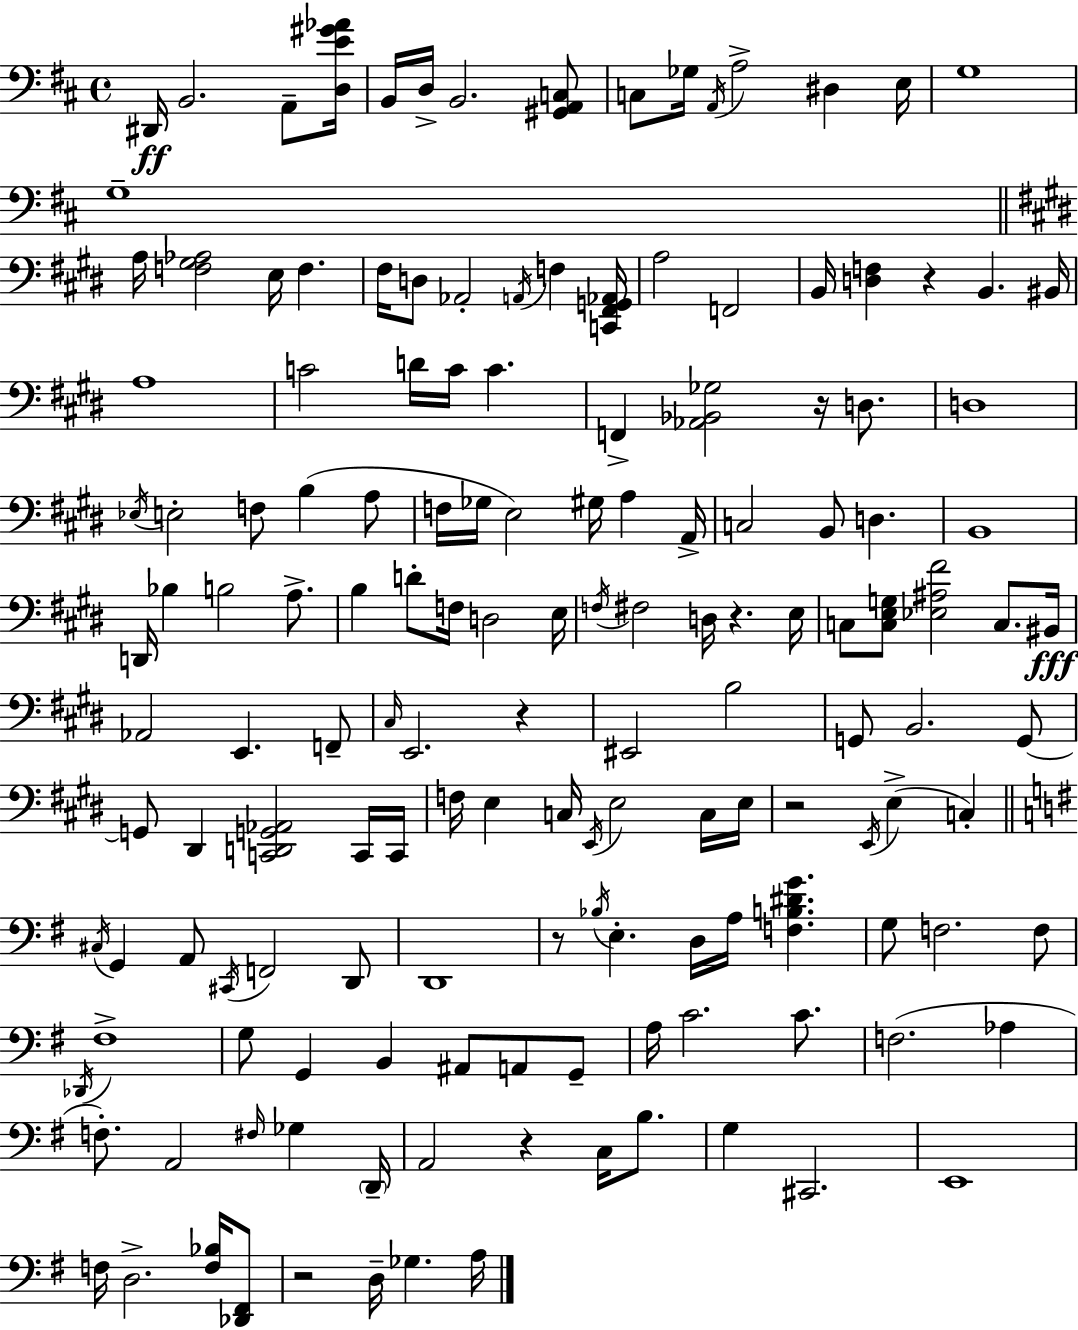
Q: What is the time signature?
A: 4/4